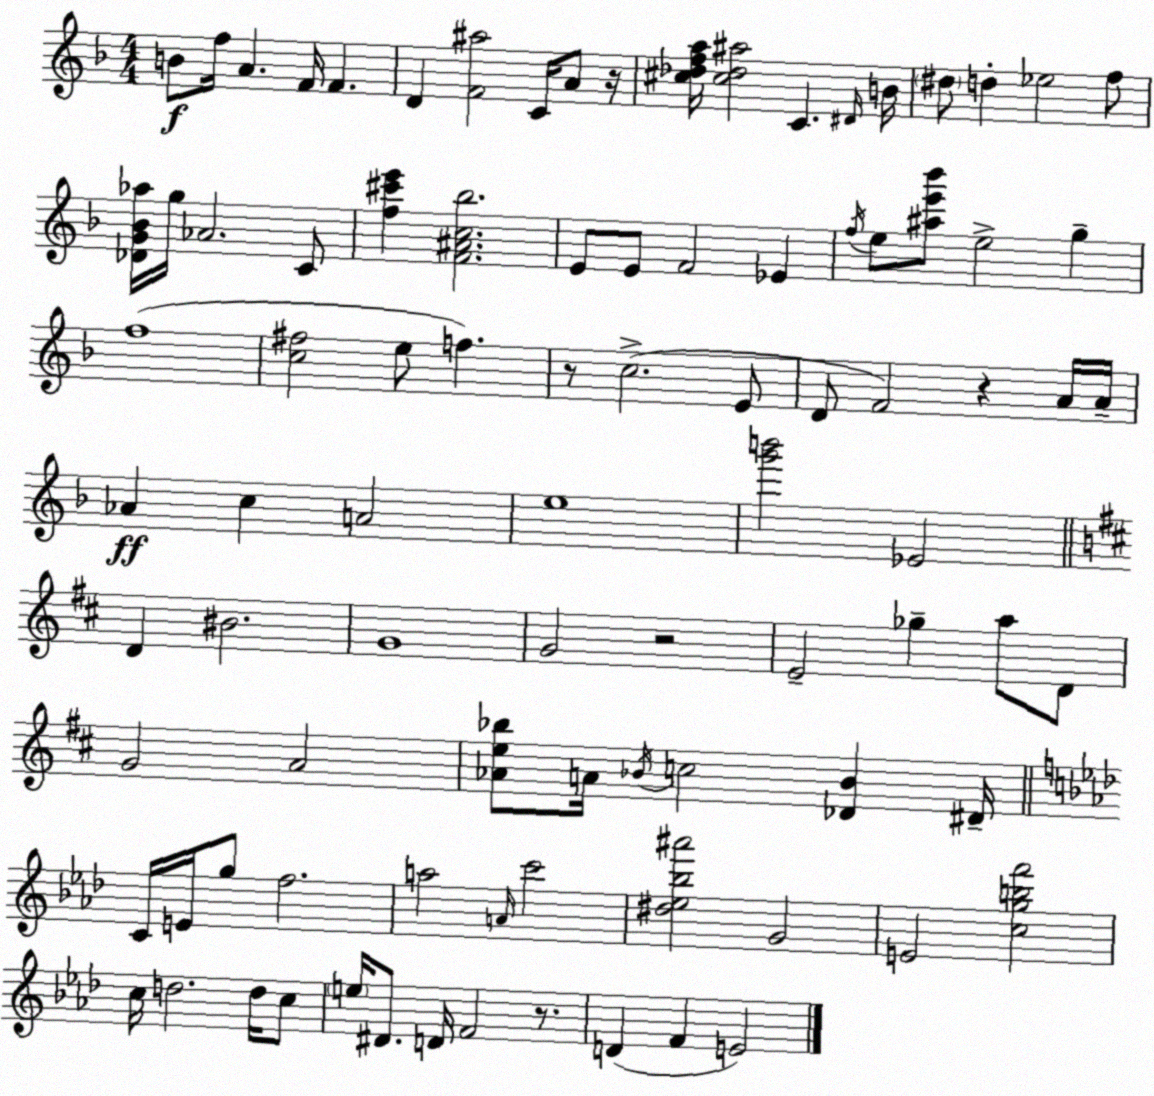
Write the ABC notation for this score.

X:1
T:
M:4/4
L:1/8
K:F
!f!=B f/2 A3 F/2 F3 | D2 [F^a]4 C/2 =A z/2 | [^c_dfa]/2 [^c_d^a]4 =C3 {^D/2} =B/2 | ^d .=d2 _e4 f |
[_DGB_a]/2 g/2 _A6 C | [f^c'e']2 [F^A=cb]6 | E E F4 _E2 | {/f/2} e [^ae'b'] !accent!e4 !tenuto!g2 |
(f8 | [c^f]4 e =f3) | z (!accent!c6 E | D F4) z2 A/2 !tenuto!A/2 |
!ff!_A2 c2 =A4 | e8 | [g'=b']4 _E4 ||
K:Bm
D2 ^B6 | G8 | G4 z4 | !tenuto!E4 !tenuto!_g2 a D |
G4 A4 | [_Ae_b] =A/2 {/_B/2} =c4 [_D_B]2 !tenuto!^D/2 ||
K:Fm
C/2 =E/2 g f6 | =a4 {=A/2} c'4 | [^deb^a']4 G4 | =E4 [cg=bf']4 |
c/2 =d6 =d/2 c | =e/2 ^D3/2 =D/2 F4 z3/2 | (=D2 F2 =E4) |]